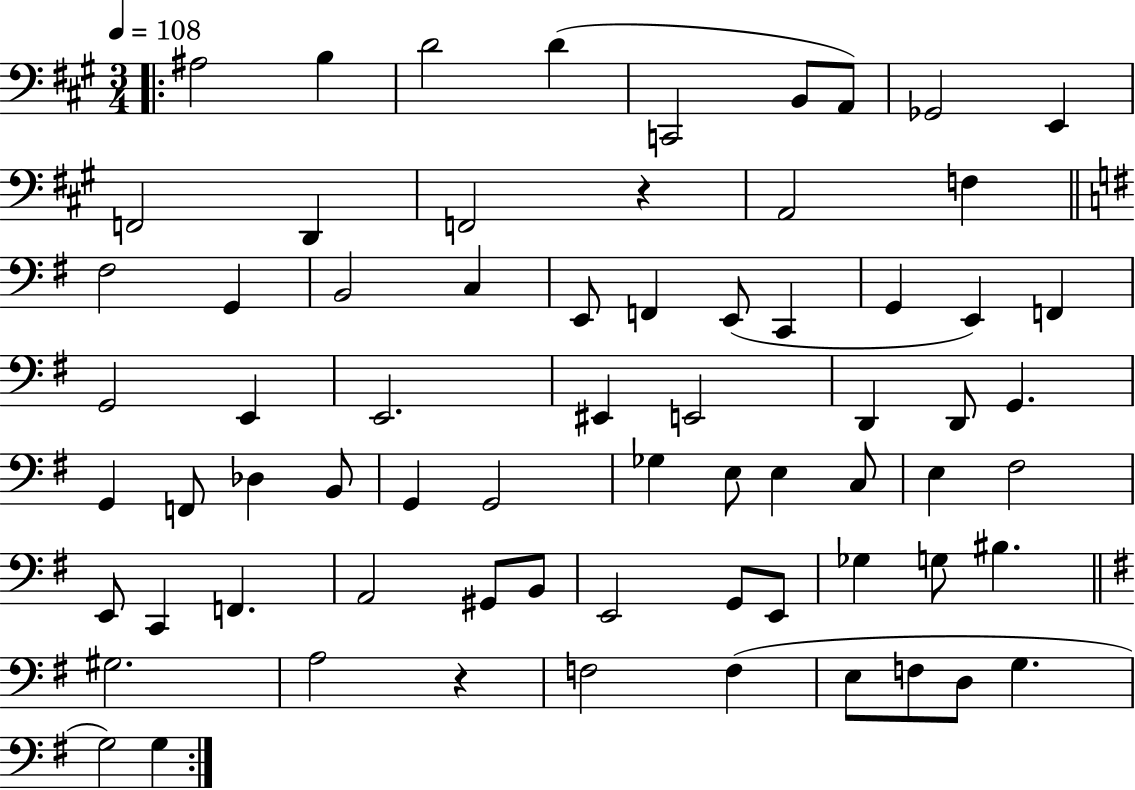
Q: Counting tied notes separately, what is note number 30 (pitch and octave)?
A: E2